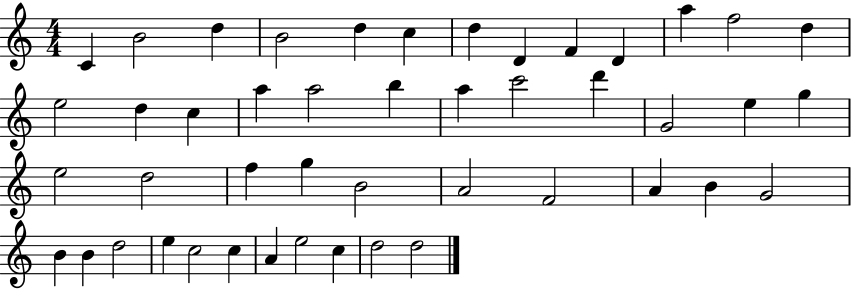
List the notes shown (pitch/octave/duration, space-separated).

C4/q B4/h D5/q B4/h D5/q C5/q D5/q D4/q F4/q D4/q A5/q F5/h D5/q E5/h D5/q C5/q A5/q A5/h B5/q A5/q C6/h D6/q G4/h E5/q G5/q E5/h D5/h F5/q G5/q B4/h A4/h F4/h A4/q B4/q G4/h B4/q B4/q D5/h E5/q C5/h C5/q A4/q E5/h C5/q D5/h D5/h